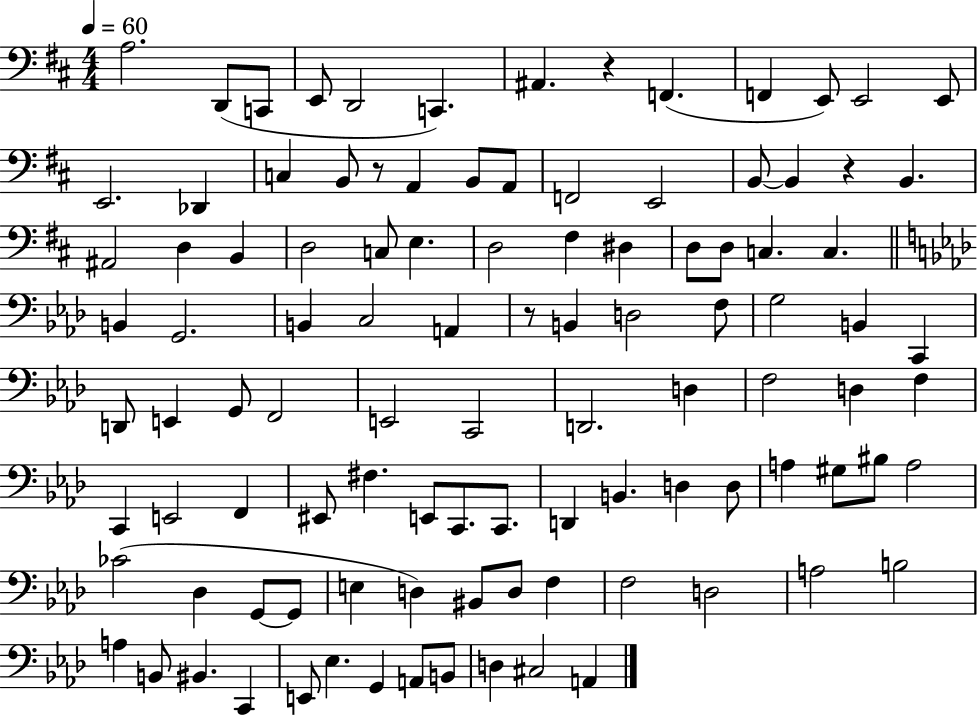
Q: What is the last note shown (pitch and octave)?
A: A2